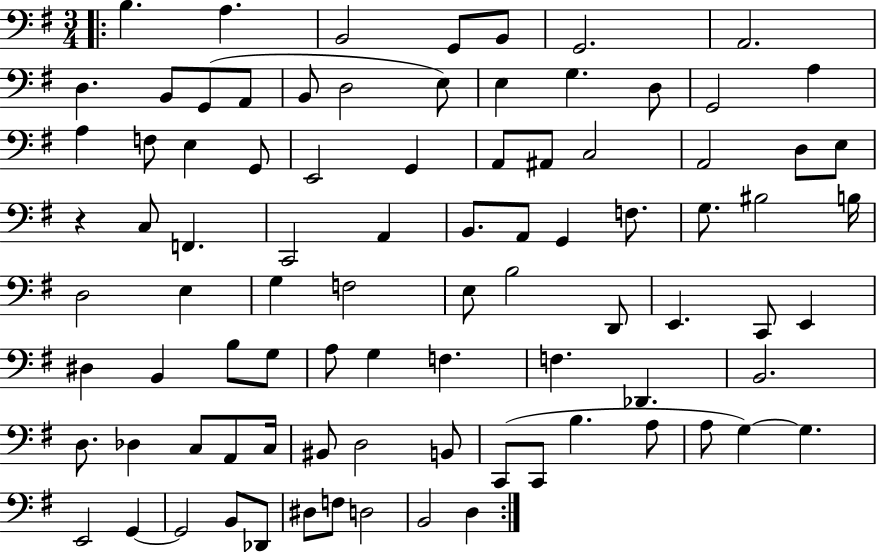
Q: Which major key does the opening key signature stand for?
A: G major